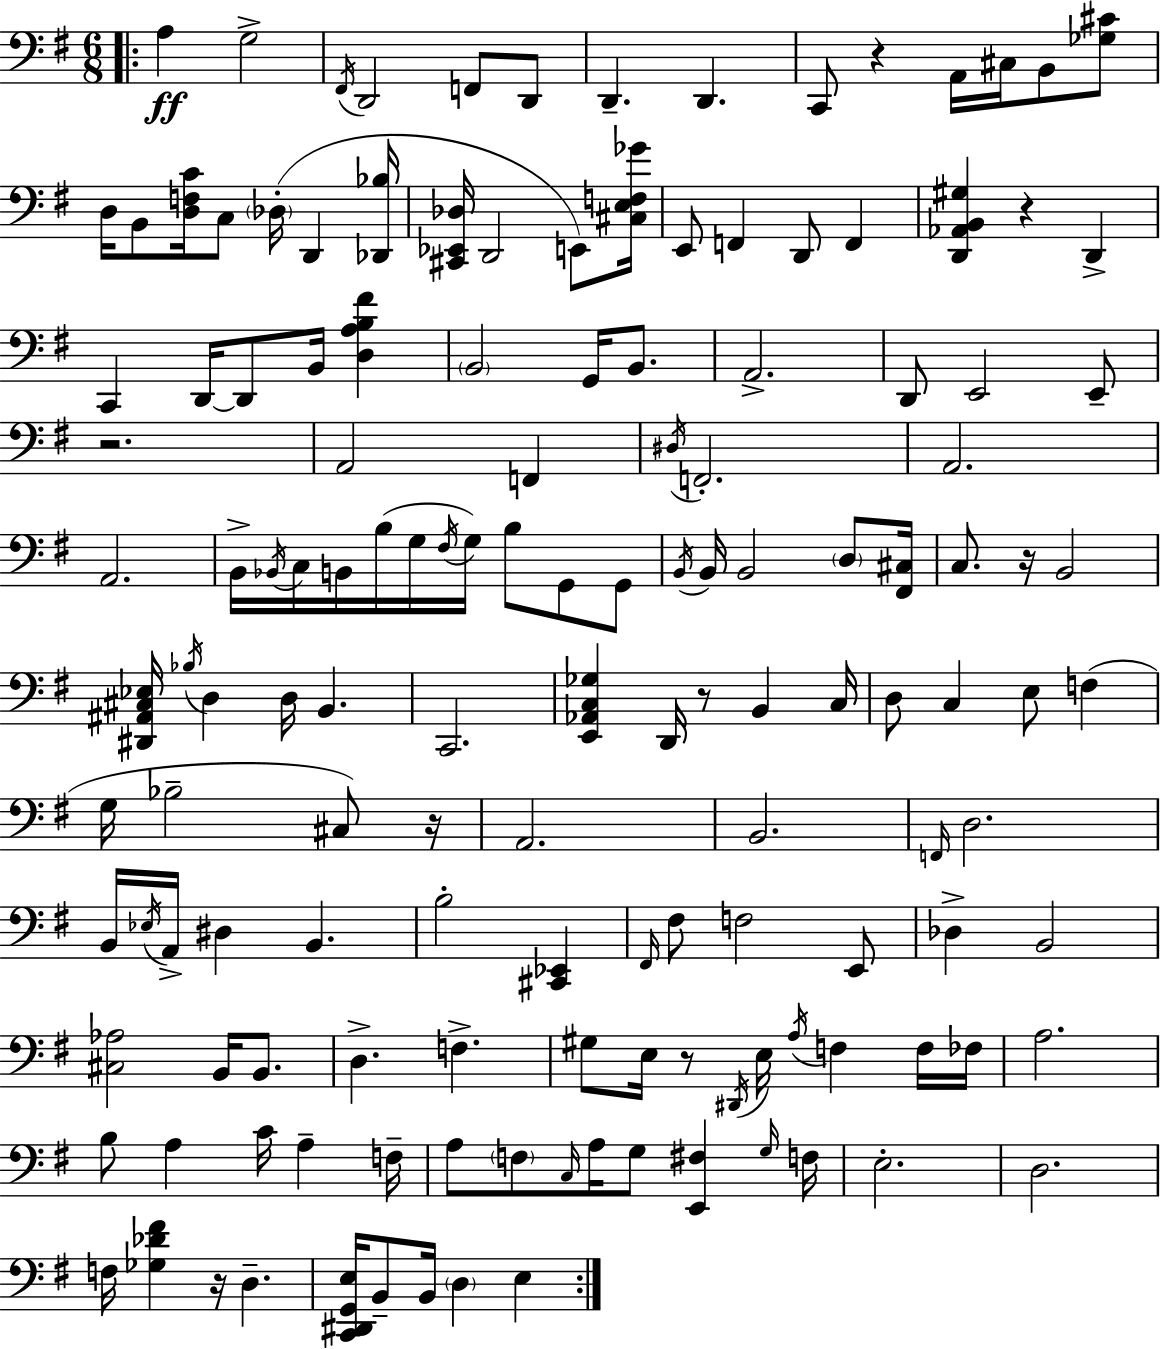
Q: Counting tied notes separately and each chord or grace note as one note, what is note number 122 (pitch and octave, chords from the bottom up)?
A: C3